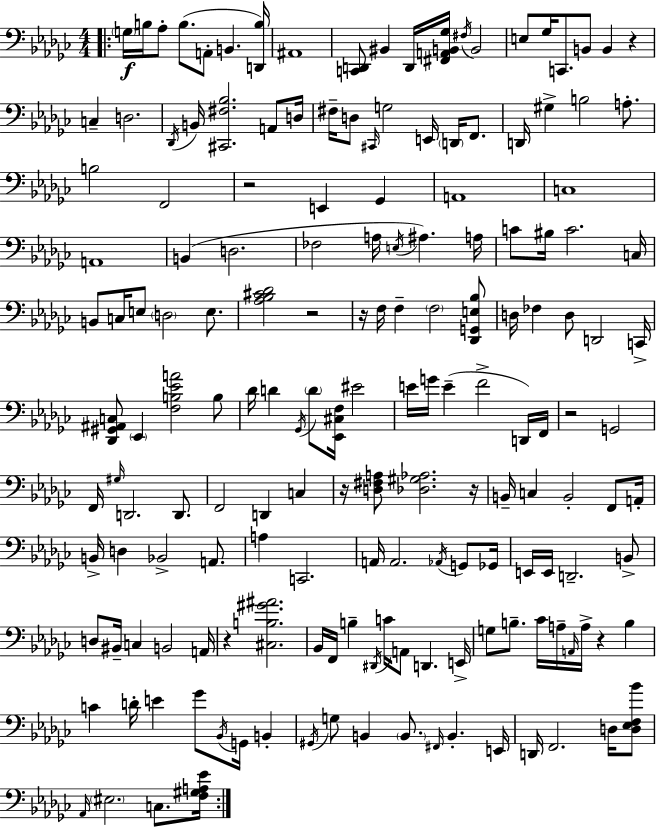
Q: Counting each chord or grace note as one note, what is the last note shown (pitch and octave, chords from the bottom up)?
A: [F3,G#3,A3,Eb4]